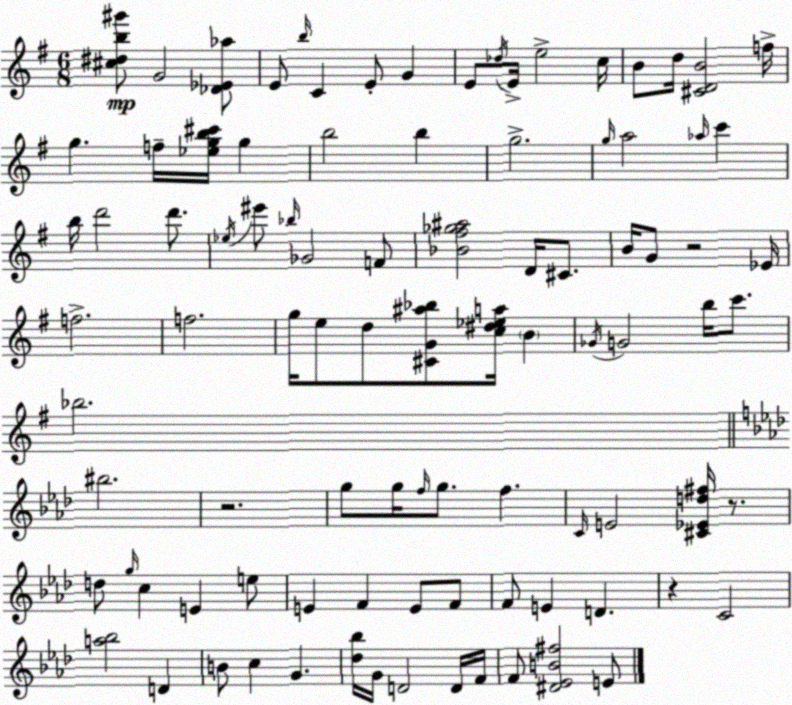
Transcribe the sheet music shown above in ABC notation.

X:1
T:
M:6/8
L:1/8
K:G
!mp![^c^db^g'] =G4 [_D_E_a] | E {b/2} C2 .E G2 | E {/_d/2} !accent!E/2 !accent!e4 c/2 | B d/2 [^CDB]4 !accent!=f/2 |
g3 !tenuto!=f/2 [_egb^c']/2 g2 | b4 b2 | !accent!g6 | {g/2} a4 {_a/2} c'2 |
b/2 d'4 d'3/2 | {/_e/2} ^e' {_b/2} _G4 =F | [_Bf_g^a]4 D/2 ^C3/2 | B/2 G z4 _E/2 |
!accent!=f6 | =f6 | g/2 e d [^CG^a_b] [=c^d_e=a]/2 =B2 | {/_G/2} =G4 b/2 c'3/2 |
_b6 ||
K:Ab
^b6 | z6 | g g/2 {f/2} g3/2 f3 | {C/2} =E4 [^C_E=d^f]/2 z3/2 |
=d {g/2} c2 =E2 =e | =E2 F2 =E F | F =E2 =D3 | z2 C4 |
[=ab]4 =D2 | =B c2 G3 | [db]/2 G/2 =D4 =D/2 F/2 | F [^DE=B^f]4 =E |]